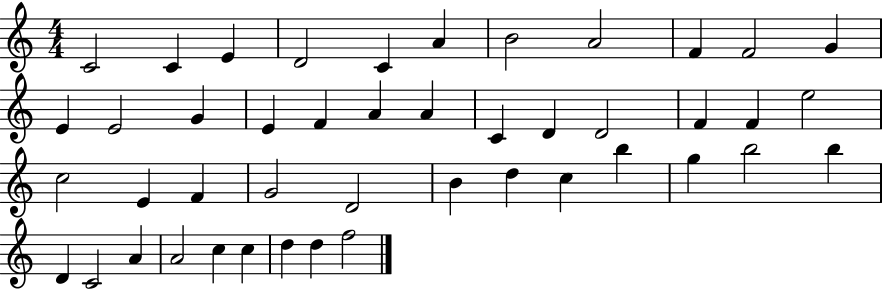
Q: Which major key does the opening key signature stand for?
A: C major